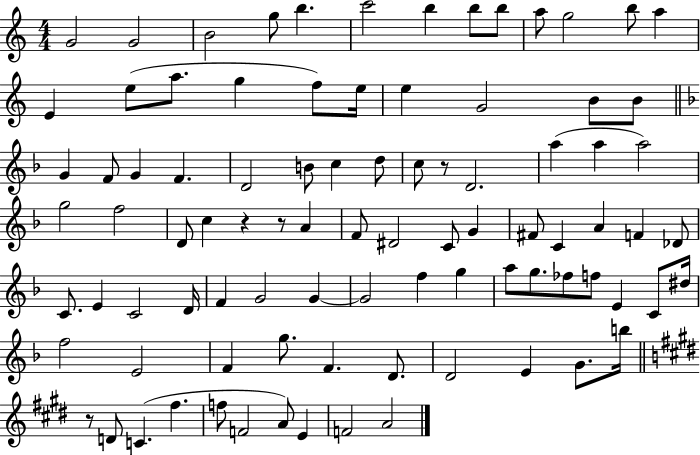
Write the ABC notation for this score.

X:1
T:
M:4/4
L:1/8
K:C
G4 G4 | B4 g b3 | c'4 b2 b b | a g4 b a2 |
E2 (e a3/2 g2 f) e/2 | e2 G4 B B ||
K:F
G2 F G2 F3 | D4 =B c2 d | c z D6 | (a2 a2 a4) |
g4 f4 | D c2 z2 z A2 | F ^D4 C G2 | ^F C2 A2 =F2 _D |
C3/2 E2 C4 D/2 | F2 G4 G2- | G4 f2 g2 | a g3/2 _f =f E2 C ^d/2 |
f4 E4 | F2 g3/2 F3 D3/2 | D4 E2 G3/2 =b/2 ||
K:E
z =D (=C3 f3 | =f =F4 A) E2 | =F4 A4 |]